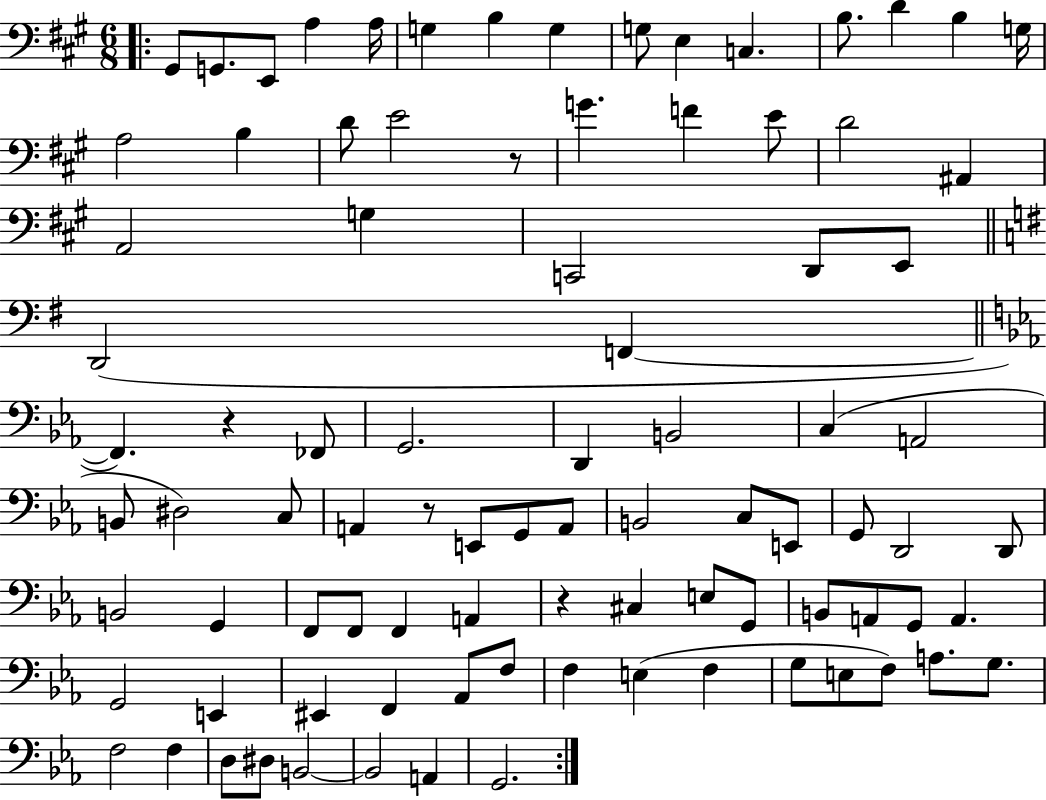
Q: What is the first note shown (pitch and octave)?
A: G#2